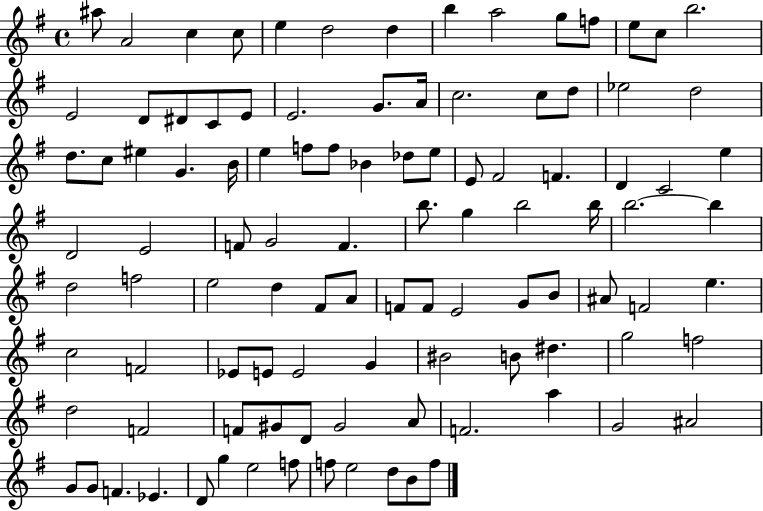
A#5/e A4/h C5/q C5/e E5/q D5/h D5/q B5/q A5/h G5/e F5/e E5/e C5/e B5/h. E4/h D4/e D#4/e C4/e E4/e E4/h. G4/e. A4/s C5/h. C5/e D5/e Eb5/h D5/h D5/e. C5/e E#5/q G4/q. B4/s E5/q F5/e F5/e Bb4/q Db5/e E5/e E4/e F#4/h F4/q. D4/q C4/h E5/q D4/h E4/h F4/e G4/h F4/q. B5/e. G5/q B5/h B5/s B5/h. B5/q D5/h F5/h E5/h D5/q F#4/e A4/e F4/e F4/e E4/h G4/e B4/e A#4/e F4/h E5/q. C5/h F4/h Eb4/e E4/e E4/h G4/q B#4/h B4/e D#5/q. G5/h F5/h D5/h F4/h F4/e G#4/e D4/e G#4/h A4/e F4/h. A5/q G4/h A#4/h G4/e G4/e F4/q. Eb4/q. D4/e G5/q E5/h F5/e F5/e E5/h D5/e B4/e F5/e